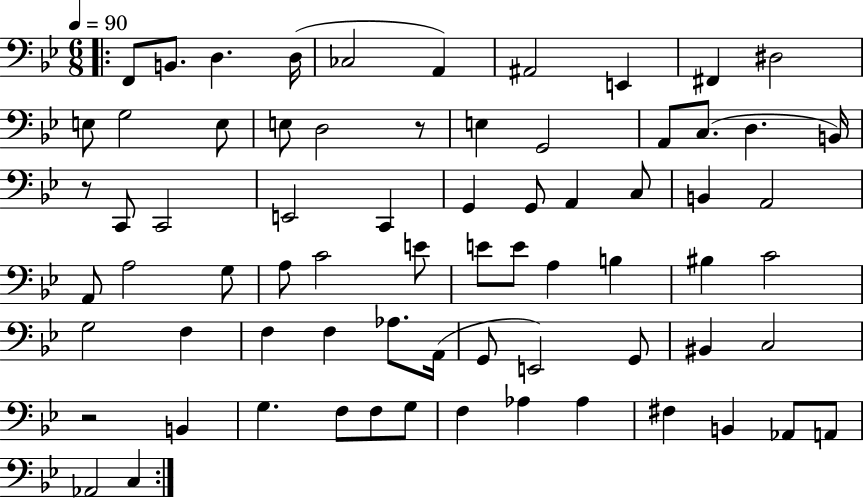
X:1
T:
M:6/8
L:1/8
Q:1/4=90
K:Bb clef=bass
|: F,, =B,,3/2 D,3 (D,/2 | _C,4 A,,2) | ^A,,4 =E,,2 | ^F,,2 ^D,4 |
=E, G,4 =E, | =E, D,4 z | =E,2 G,,4 | A,, (C,3/2 D,3 =B,,/2) |
z C,, C,,4 | =E,,4 C,,2 | G,,2 G,, A,,2 C, | =B,,2 A,,4 |
A,, A,4 G, | A, C4 =E | =E =E A,2 =B,2 | ^B,2 C4 |
G,4 F,2 | F,2 F,2 _A,3/2 (=A,,/2 | G,, =E,,4) G,, | ^B,,2 C,4 |
z4 =B,,2 | G,3 F, F, G, | F,2 _A,2 _A,2 | ^F,2 =B,,2 _A,, =A,, |
_A,,4 C,2 :|